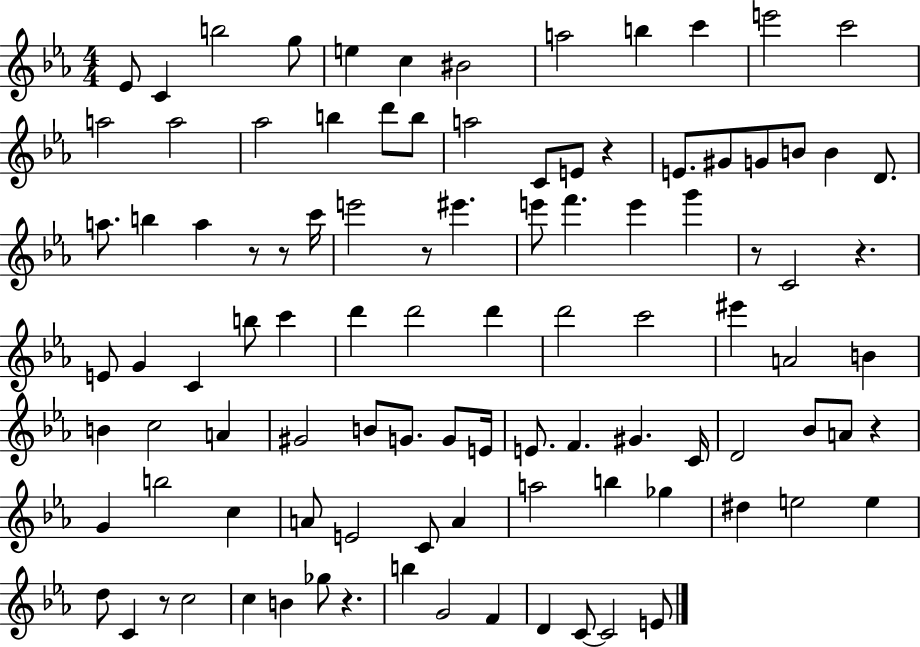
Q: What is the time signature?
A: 4/4